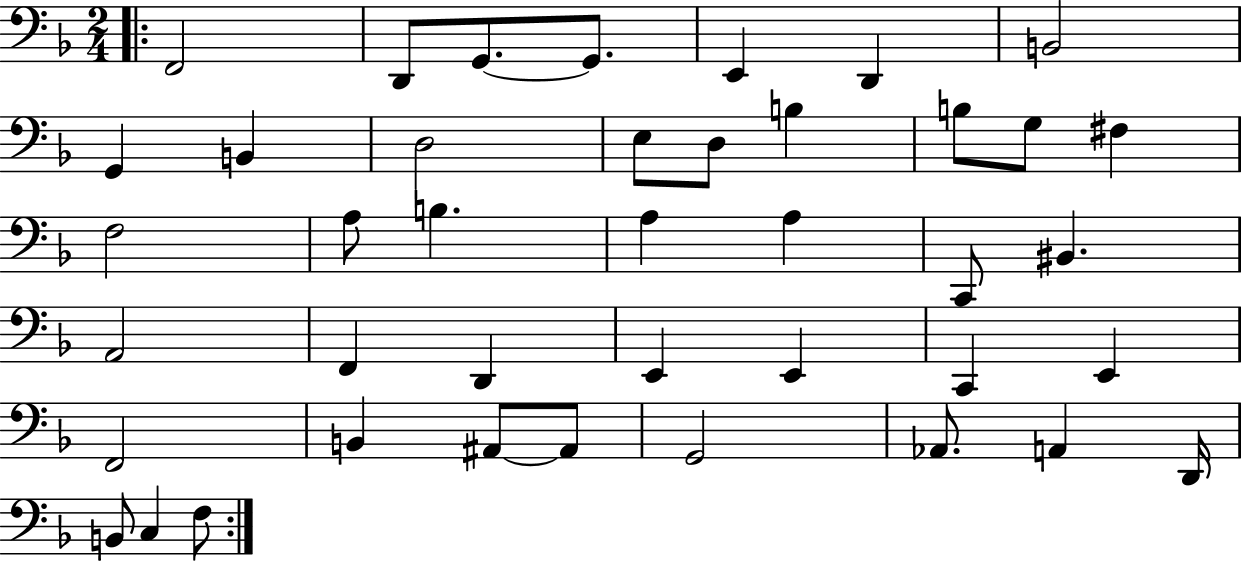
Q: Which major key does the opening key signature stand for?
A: F major